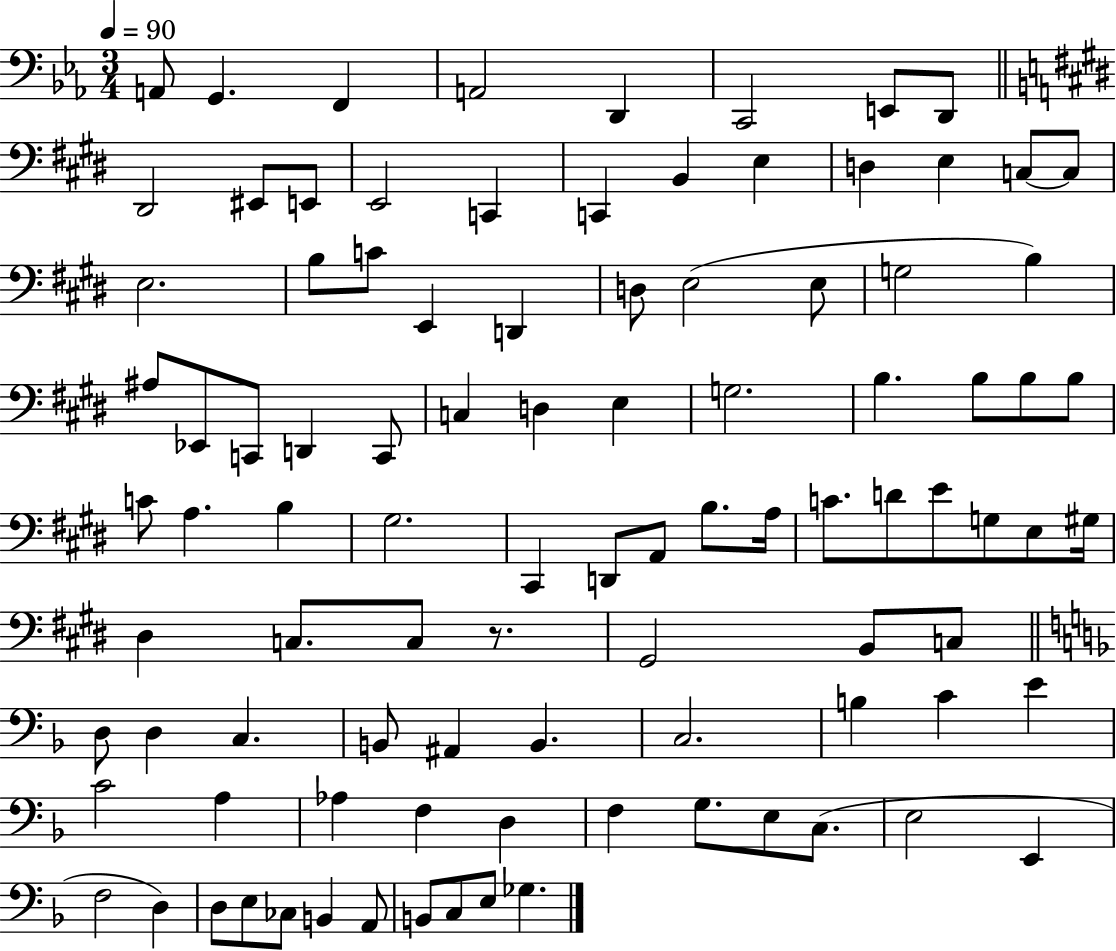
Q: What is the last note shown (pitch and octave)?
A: Gb3